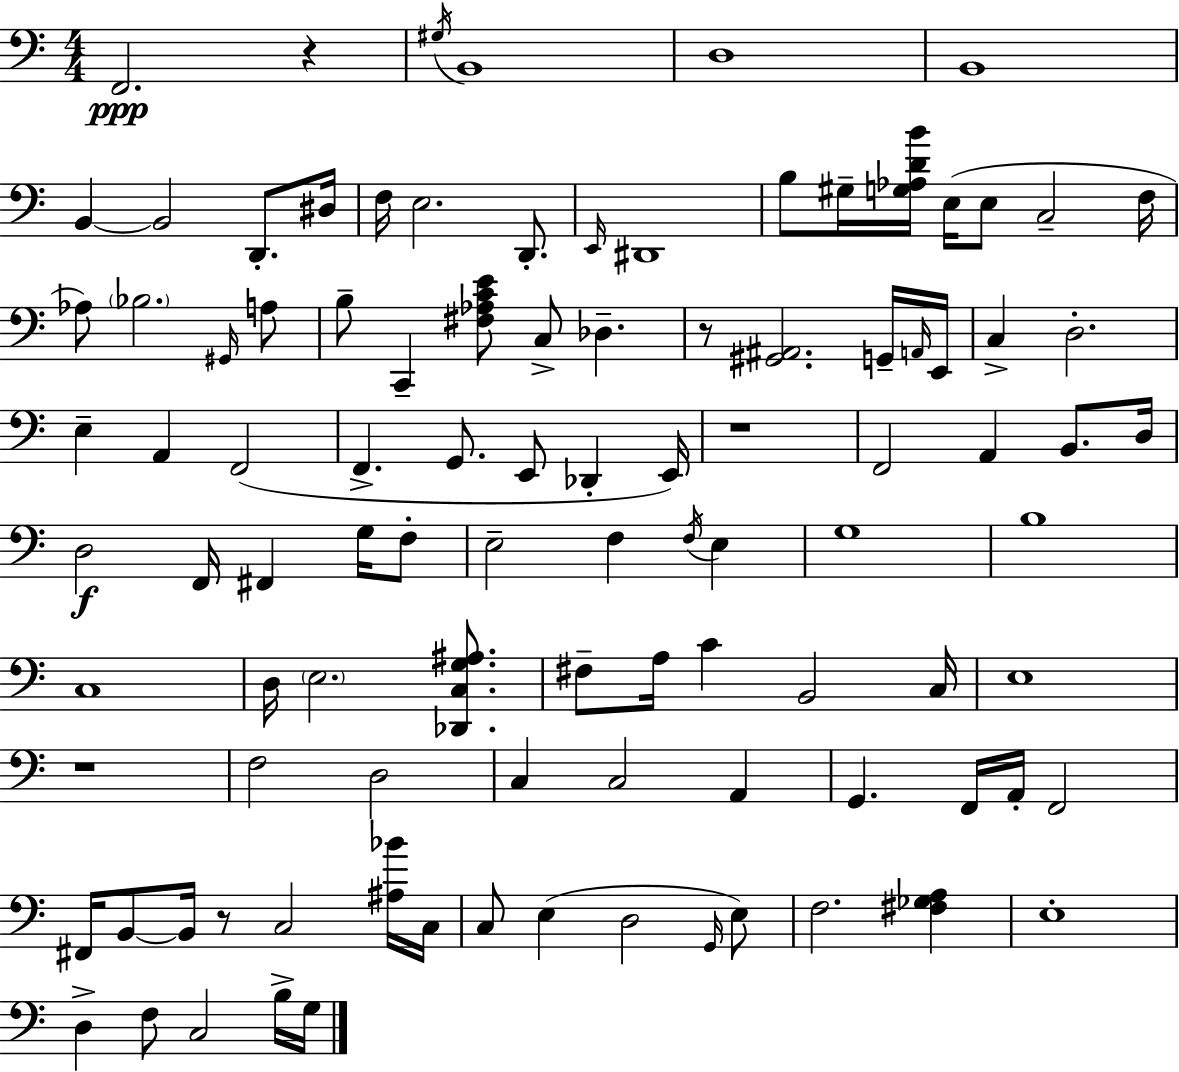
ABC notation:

X:1
T:
M:4/4
L:1/8
K:C clef=bass
!ppp!F,,6 z2 | {/^G,/2} B,,8 | D,8 | B,,8 |
B,,2- B,,4 .D,,3/2 ^D,/2 | F,/2 E,6 .D,,3/2 | {E,,/2} ^D,,8 | B, !tenuto!^G,/2 [=G,_A,DB]/2 (E,/2 E, !tenuto!C,4 F,/2 |
_A,) _B,6 {^G,,/2} =A, | !tenuto!B, !tenuto!C,,2 [^F,_A,CE] !accent!C, !tenuto!_D,3 | z [^G,,^A,,]6 !tenuto!=G,,/2 {=A,,/2} E,,/2 | !accent!C,2 .D,6 |
!tenuto!E,2 A,,2 (F,,4 | !accent!F,,3 G,,3/2 E,, ._D,,2 E,,/2) | z8 | F,,4 A,,2 B,,3/2 D,/2 |
!f!D,4 F,,/2 ^F,,2 G,/2 .=F, | !tenuto!E,4 F,2 {/F,/2} E,2 | G,8 | B,8 |
C,8 | D,/2 E,6 [_D,,C,G,^A,]3/2 | !tenuto!^F, A,/2 C2 B,,4 C,/2 | E,8 |
z8 | F,4 D,4 | C,2 C,4 A,,2 | G,,3 F,,/2 .A,,/2 F,,4 |
^F,,/2 B,,- B,,/2 z C,4 [^A,_B]/2 C,/2 | C, (E,2 D,4 {G,,/2} E,) | F,6 [^F,_G,A,]2 | .E,8 |
!accent!D,2 F, C,4 !accent!B,/2 G,/2 |]